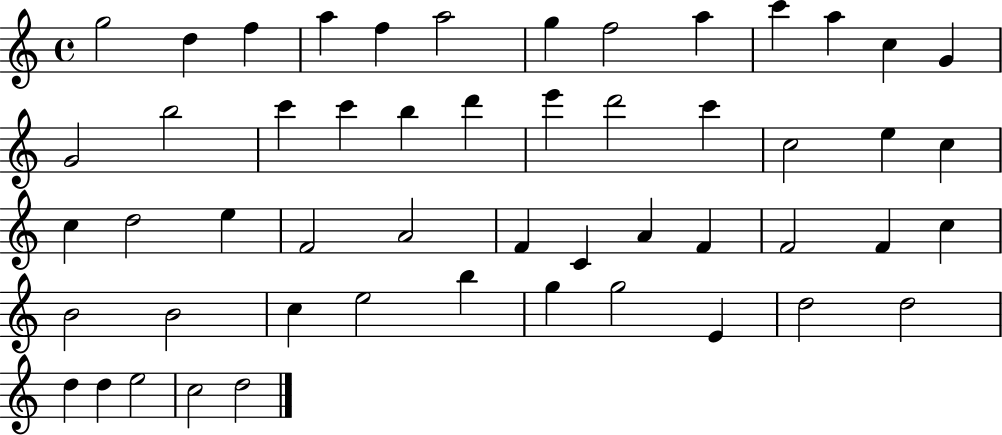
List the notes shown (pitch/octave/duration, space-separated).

G5/h D5/q F5/q A5/q F5/q A5/h G5/q F5/h A5/q C6/q A5/q C5/q G4/q G4/h B5/h C6/q C6/q B5/q D6/q E6/q D6/h C6/q C5/h E5/q C5/q C5/q D5/h E5/q F4/h A4/h F4/q C4/q A4/q F4/q F4/h F4/q C5/q B4/h B4/h C5/q E5/h B5/q G5/q G5/h E4/q D5/h D5/h D5/q D5/q E5/h C5/h D5/h